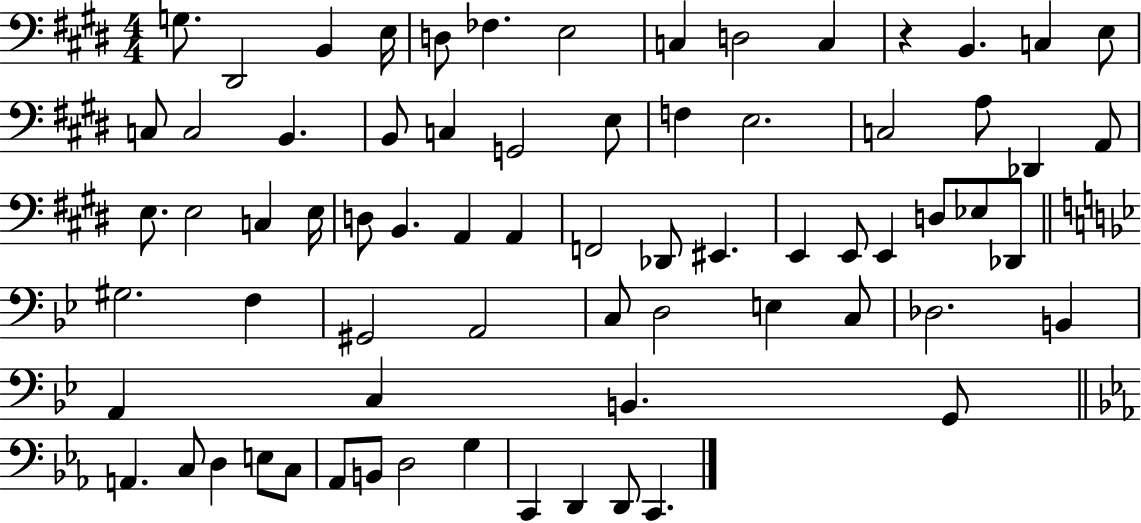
{
  \clef bass
  \numericTimeSignature
  \time 4/4
  \key e \major
  g8. dis,2 b,4 e16 | d8 fes4. e2 | c4 d2 c4 | r4 b,4. c4 e8 | \break c8 c2 b,4. | b,8 c4 g,2 e8 | f4 e2. | c2 a8 des,4 a,8 | \break e8. e2 c4 e16 | d8 b,4. a,4 a,4 | f,2 des,8 eis,4. | e,4 e,8 e,4 d8 ees8 des,8 | \break \bar "||" \break \key bes \major gis2. f4 | gis,2 a,2 | c8 d2 e4 c8 | des2. b,4 | \break a,4 c4 b,4. g,8 | \bar "||" \break \key ees \major a,4. c8 d4 e8 c8 | aes,8 b,8 d2 g4 | c,4 d,4 d,8 c,4. | \bar "|."
}